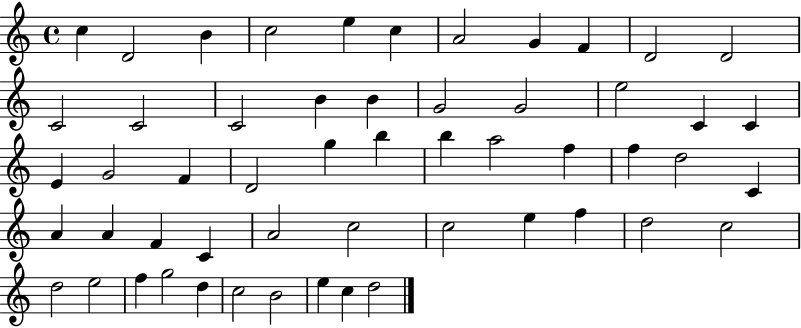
C5/q D4/h B4/q C5/h E5/q C5/q A4/h G4/q F4/q D4/h D4/h C4/h C4/h C4/h B4/q B4/q G4/h G4/h E5/h C4/q C4/q E4/q G4/h F4/q D4/h G5/q B5/q B5/q A5/h F5/q F5/q D5/h C4/q A4/q A4/q F4/q C4/q A4/h C5/h C5/h E5/q F5/q D5/h C5/h D5/h E5/h F5/q G5/h D5/q C5/h B4/h E5/q C5/q D5/h